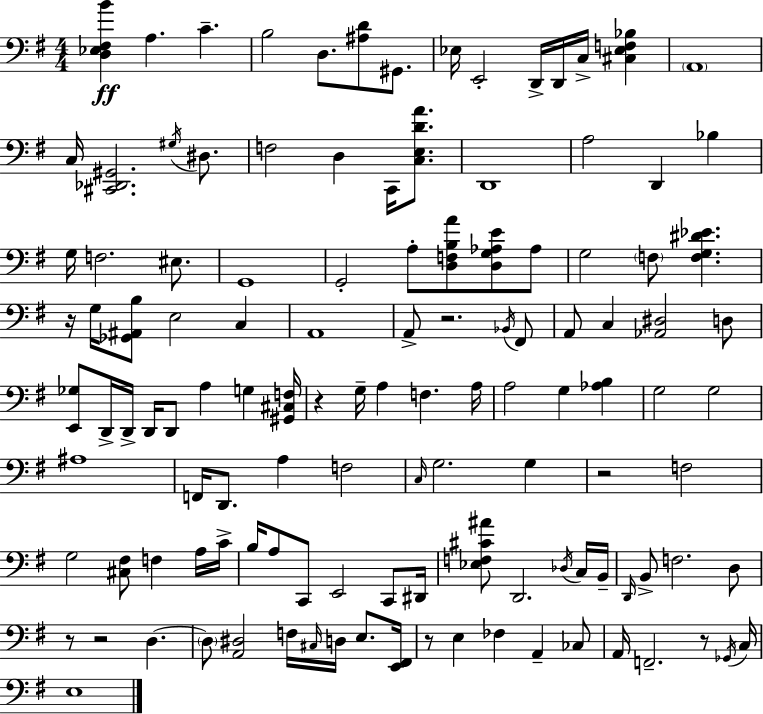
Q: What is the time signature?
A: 4/4